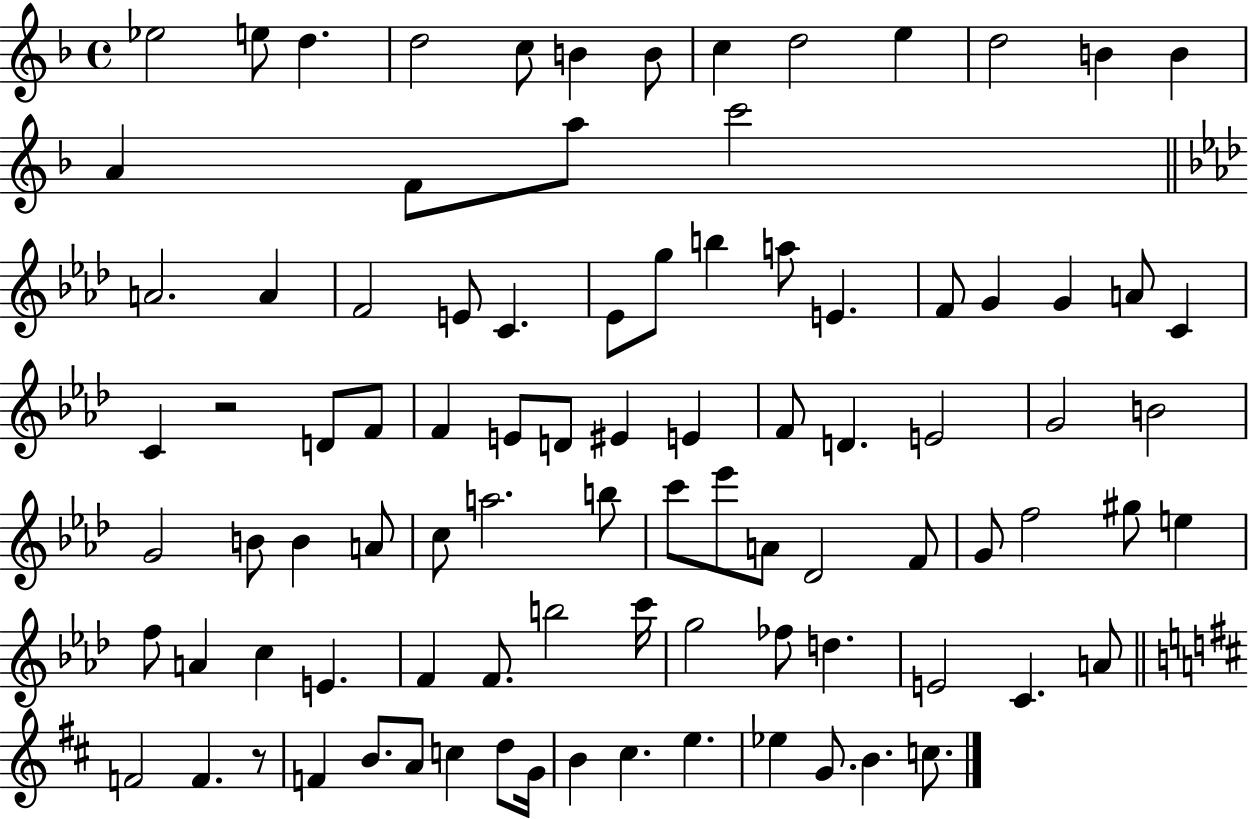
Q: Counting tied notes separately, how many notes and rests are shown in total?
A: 92